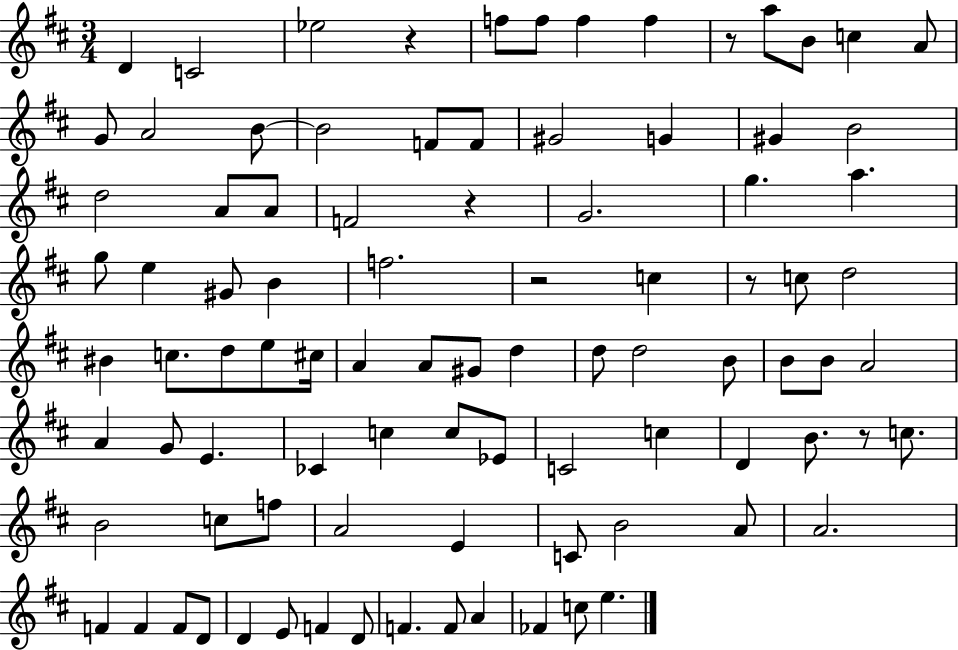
D4/q C4/h Eb5/h R/q F5/e F5/e F5/q F5/q R/e A5/e B4/e C5/q A4/e G4/e A4/h B4/e B4/h F4/e F4/e G#4/h G4/q G#4/q B4/h D5/h A4/e A4/e F4/h R/q G4/h. G5/q. A5/q. G5/e E5/q G#4/e B4/q F5/h. R/h C5/q R/e C5/e D5/h B#4/q C5/e. D5/e E5/e C#5/s A4/q A4/e G#4/e D5/q D5/e D5/h B4/e B4/e B4/e A4/h A4/q G4/e E4/q. Cb4/q C5/q C5/e Eb4/e C4/h C5/q D4/q B4/e. R/e C5/e. B4/h C5/e F5/e A4/h E4/q C4/e B4/h A4/e A4/h. F4/q F4/q F4/e D4/e D4/q E4/e F4/q D4/e F4/q. F4/e A4/q Fb4/q C5/e E5/q.